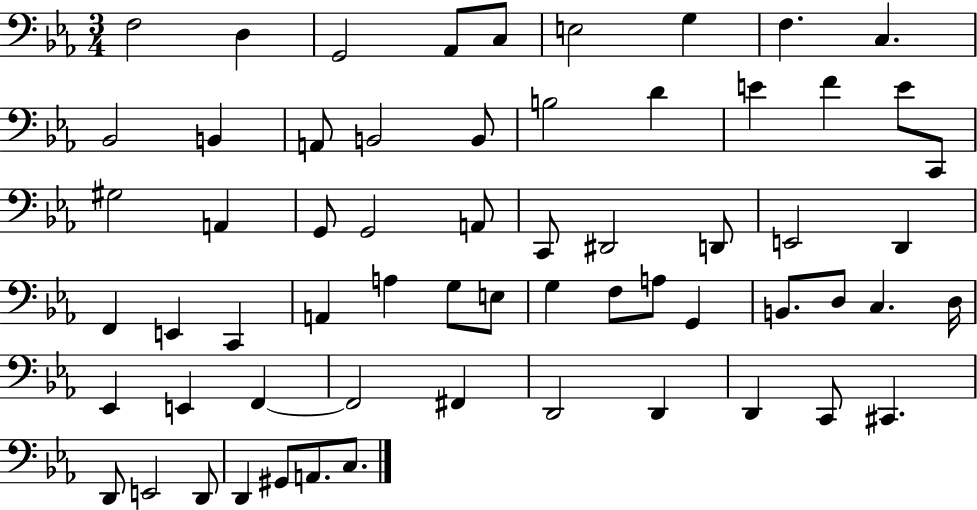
{
  \clef bass
  \numericTimeSignature
  \time 3/4
  \key ees \major
  f2 d4 | g,2 aes,8 c8 | e2 g4 | f4. c4. | \break bes,2 b,4 | a,8 b,2 b,8 | b2 d'4 | e'4 f'4 e'8 c,8 | \break gis2 a,4 | g,8 g,2 a,8 | c,8 dis,2 d,8 | e,2 d,4 | \break f,4 e,4 c,4 | a,4 a4 g8 e8 | g4 f8 a8 g,4 | b,8. d8 c4. d16 | \break ees,4 e,4 f,4~ | f,2 fis,4 | d,2 d,4 | d,4 c,8 cis,4. | \break d,8 e,2 d,8 | d,4 gis,8 a,8. c8. | \bar "|."
}